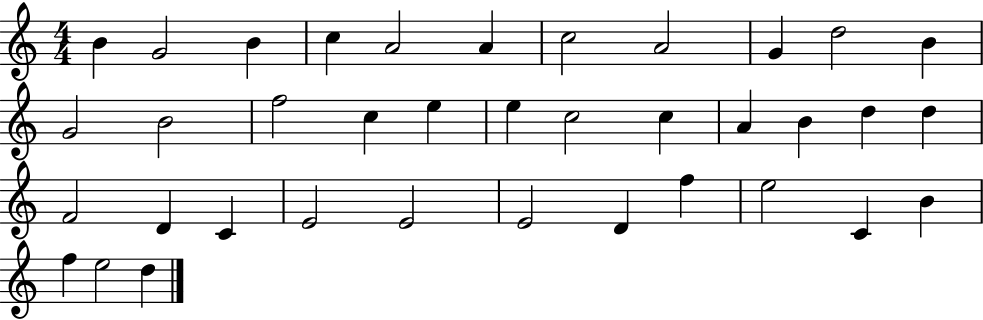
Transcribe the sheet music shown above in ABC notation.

X:1
T:
M:4/4
L:1/8
K:C
B2 G4 B2 | c2 A4 A2 | c4 A4 | G2 d4 B2 |
G4 B4 | f4 c2 e2 | e2 c4 c2 | A2 B2 d2 d2 |
F4 D2 C2 | E4 E4 | E4 D2 f2 | e4 C2 B2 |
f2 e4 d2 |]